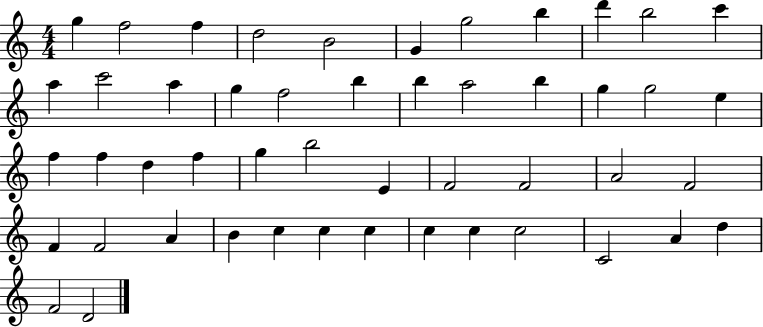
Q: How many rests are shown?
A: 0